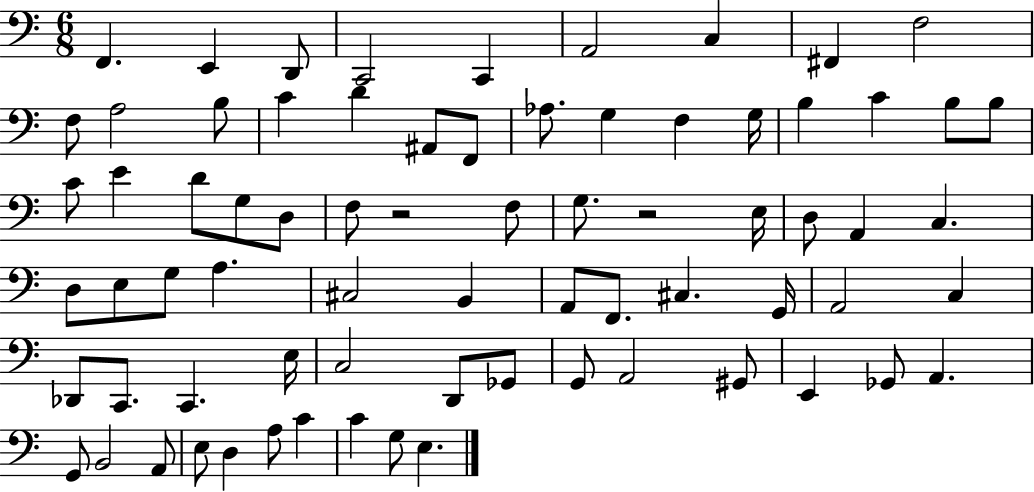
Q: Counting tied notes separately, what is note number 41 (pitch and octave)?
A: C#3